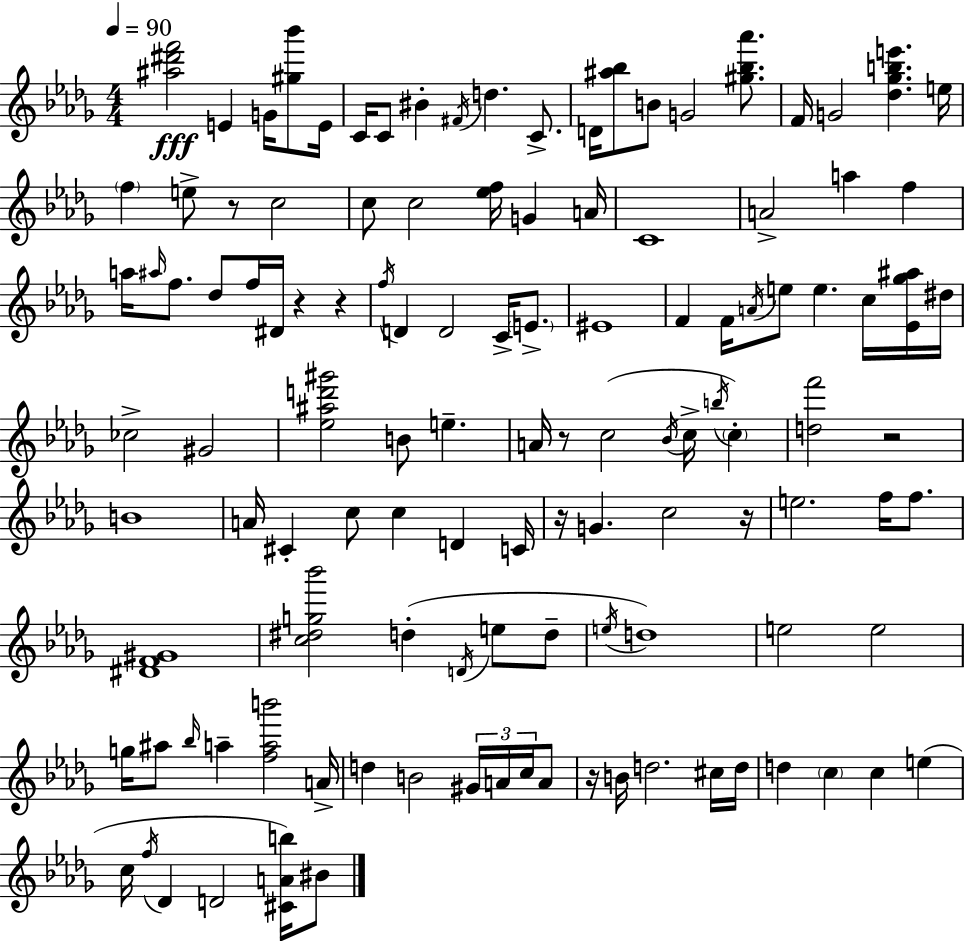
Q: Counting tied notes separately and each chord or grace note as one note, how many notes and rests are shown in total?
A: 120